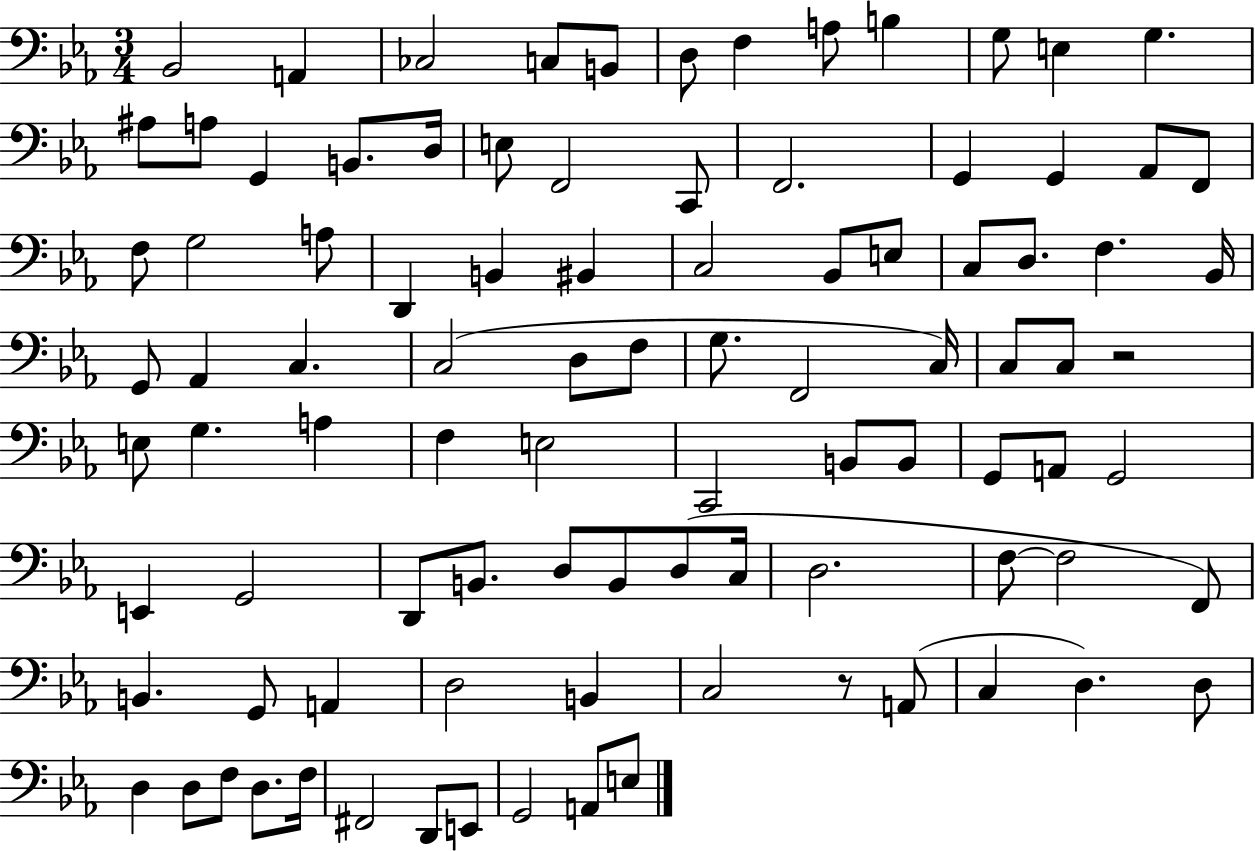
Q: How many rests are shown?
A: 2